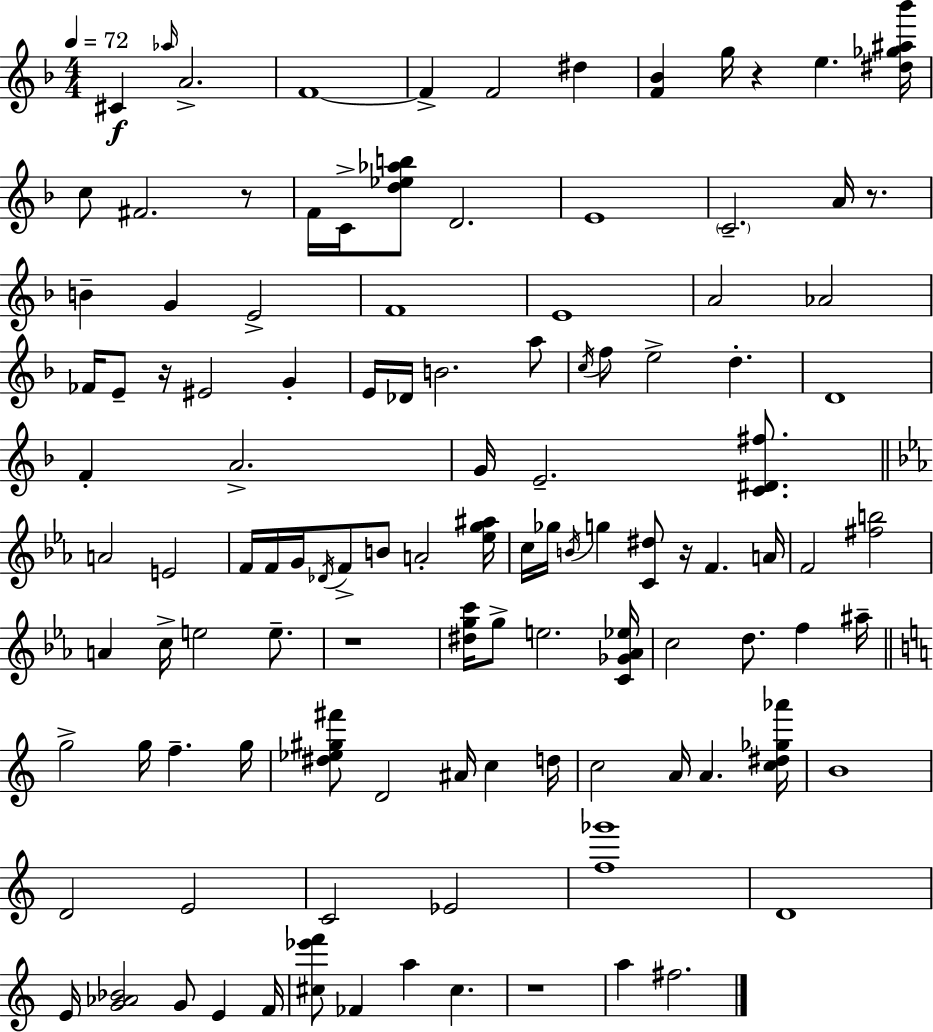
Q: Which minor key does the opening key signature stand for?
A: D minor